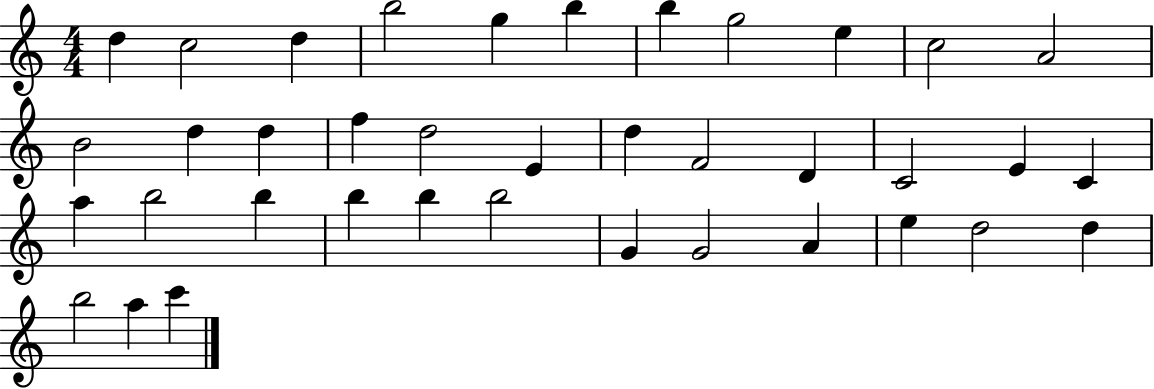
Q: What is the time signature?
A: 4/4